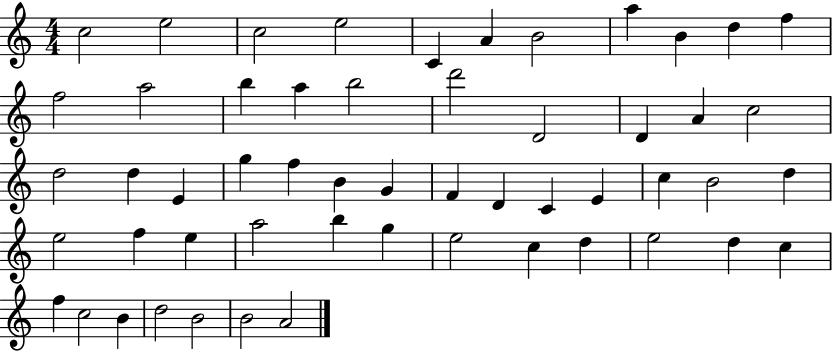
X:1
T:
M:4/4
L:1/8
K:C
c4 e4 | c4 e4 | C2 A2 B4 | a2 B2 d2 f2 |
f4 a4 | b2 a2 b4 | d'4 D4 | D2 A2 c4 |
d4 d2 E2 | g2 f2 B2 G2 | F2 D2 C2 E2 | c2 B4 d2 |
e4 f2 e2 | a4 b2 g2 | e4 c2 d2 | e4 d2 c2 |
f2 c4 B2 | d4 B4 | B4 A4 |]